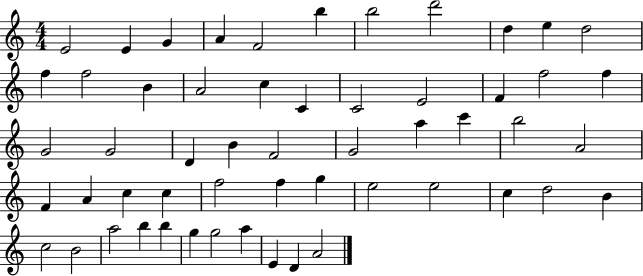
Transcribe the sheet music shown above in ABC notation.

X:1
T:
M:4/4
L:1/8
K:C
E4 E2 G2 | A2 F4 b2 | b4 d'4 | d2 e2 d4 |
f2 f4 B2 | A4 c2 C2 | C4 E4 | F2 f4 f2 |
G4 G4 | D2 B2 F4 | G4 a2 c'2 | b4 A4 |
F2 A2 c2 c2 | f4 f2 g2 | e4 e4 | c2 d4 B2 |
c4 B4 | a4 b2 b2 | g2 g4 a2 | E2 D2 A4 |]